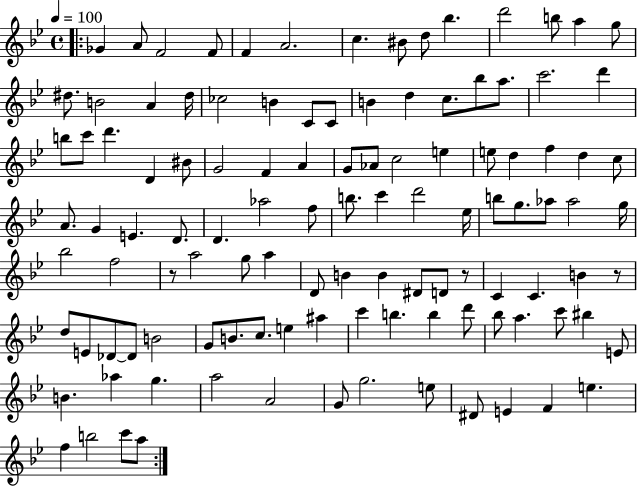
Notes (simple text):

Gb4/q A4/e F4/h F4/e F4/q A4/h. C5/q. B#4/e D5/e Bb5/q. D6/h B5/e A5/q G5/e D#5/e. B4/h A4/q D#5/s Cb5/h B4/q C4/e C4/e B4/q D5/q C5/e. Bb5/e A5/e. C6/h. D6/q B5/e C6/e D6/q. D4/q B#4/e G4/h F4/q A4/q G4/e Ab4/e C5/h E5/q E5/e D5/q F5/q D5/q C5/e A4/e. G4/q E4/q. D4/e. D4/q. Ab5/h F5/e B5/e. C6/q D6/h Eb5/s B5/e G5/e. Ab5/e Ab5/h G5/s Bb5/h F5/h R/e A5/h G5/e A5/q D4/e B4/q B4/q D#4/e D4/e R/e C4/q C4/q. B4/q R/e D5/e E4/e Db4/e Db4/e B4/h G4/e B4/e. C5/e. E5/q A#5/q C6/q B5/q. B5/q D6/e Bb5/e A5/q. C6/e B#5/q E4/e B4/q. Ab5/q G5/q. A5/h A4/h G4/e G5/h. E5/e D#4/e E4/q F4/q E5/q. F5/q B5/h C6/e A5/e